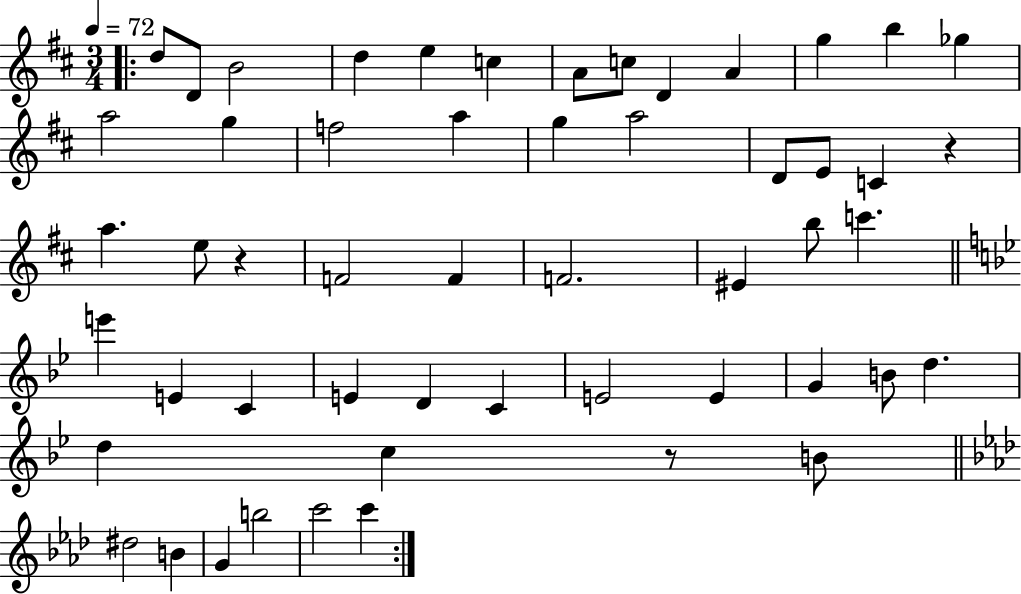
{
  \clef treble
  \numericTimeSignature
  \time 3/4
  \key d \major
  \tempo 4 = 72
  \repeat volta 2 { \bar ".|:" d''8 d'8 b'2 | d''4 e''4 c''4 | a'8 c''8 d'4 a'4 | g''4 b''4 ges''4 | \break a''2 g''4 | f''2 a''4 | g''4 a''2 | d'8 e'8 c'4 r4 | \break a''4. e''8 r4 | f'2 f'4 | f'2. | eis'4 b''8 c'''4. | \break \bar "||" \break \key g \minor e'''4 e'4 c'4 | e'4 d'4 c'4 | e'2 e'4 | g'4 b'8 d''4. | \break d''4 c''4 r8 b'8 | \bar "||" \break \key f \minor dis''2 b'4 | g'4 b''2 | c'''2 c'''4 | }
}